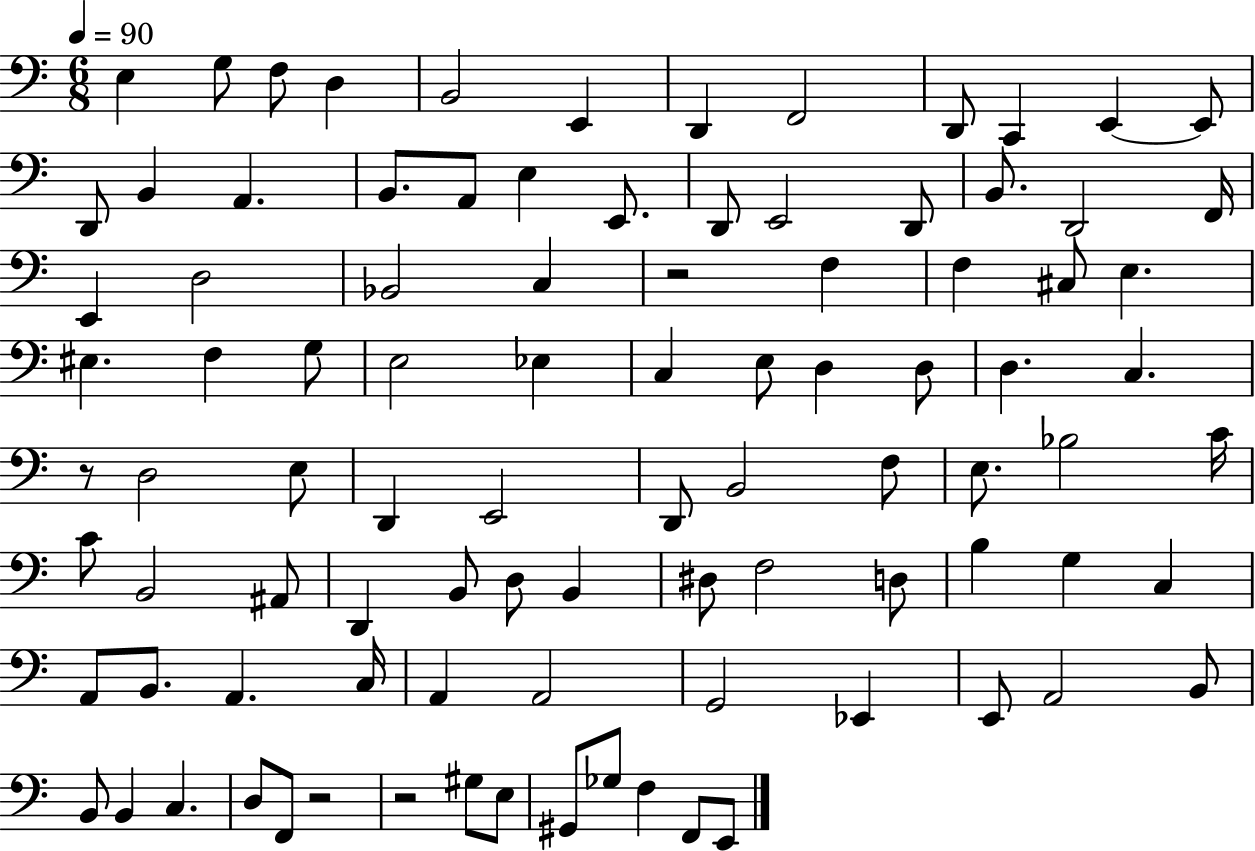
E3/q G3/e F3/e D3/q B2/h E2/q D2/q F2/h D2/e C2/q E2/q E2/e D2/e B2/q A2/q. B2/e. A2/e E3/q E2/e. D2/e E2/h D2/e B2/e. D2/h F2/s E2/q D3/h Bb2/h C3/q R/h F3/q F3/q C#3/e E3/q. E#3/q. F3/q G3/e E3/h Eb3/q C3/q E3/e D3/q D3/e D3/q. C3/q. R/e D3/h E3/e D2/q E2/h D2/e B2/h F3/e E3/e. Bb3/h C4/s C4/e B2/h A#2/e D2/q B2/e D3/e B2/q D#3/e F3/h D3/e B3/q G3/q C3/q A2/e B2/e. A2/q. C3/s A2/q A2/h G2/h Eb2/q E2/e A2/h B2/e B2/e B2/q C3/q. D3/e F2/e R/h R/h G#3/e E3/e G#2/e Gb3/e F3/q F2/e E2/e